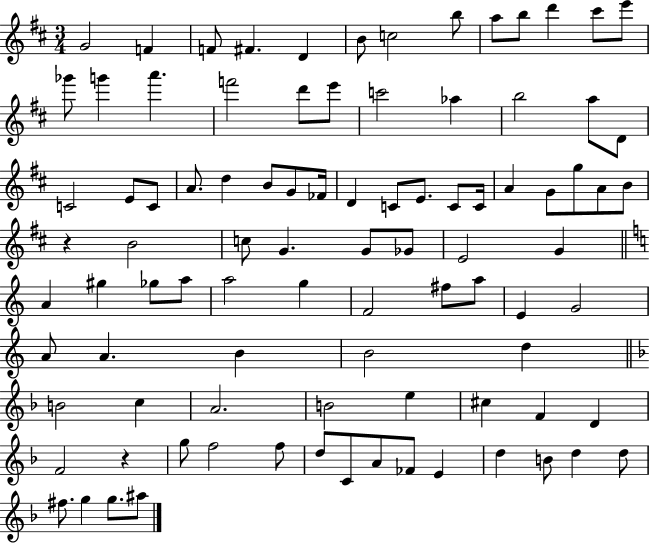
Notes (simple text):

G4/h F4/q F4/e F#4/q. D4/q B4/e C5/h B5/e A5/e B5/e D6/q C#6/e E6/e Gb6/e G6/q A6/q. F6/h D6/e E6/e C6/h Ab5/q B5/h A5/e D4/e C4/h E4/e C4/e A4/e. D5/q B4/e G4/e Fb4/s D4/q C4/e E4/e. C4/e C4/s A4/q G4/e G5/e A4/e B4/e R/q B4/h C5/e G4/q. G4/e Gb4/e E4/h G4/q A4/q G#5/q Gb5/e A5/e A5/h G5/q F4/h F#5/e A5/e E4/q G4/h A4/e A4/q. B4/q B4/h D5/q B4/h C5/q A4/h. B4/h E5/q C#5/q F4/q D4/q F4/h R/q G5/e F5/h F5/e D5/e C4/e A4/e Fb4/e E4/q D5/q B4/e D5/q D5/e F#5/e. G5/q G5/e. A#5/e